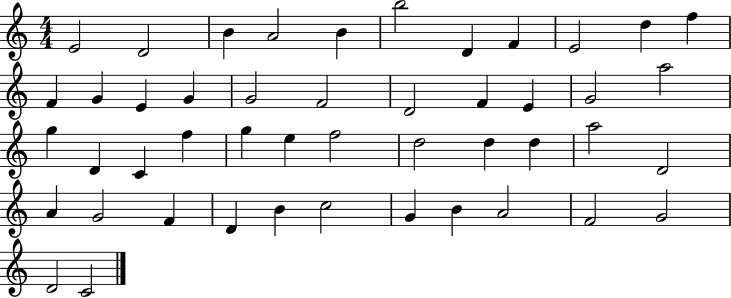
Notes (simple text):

E4/h D4/h B4/q A4/h B4/q B5/h D4/q F4/q E4/h D5/q F5/q F4/q G4/q E4/q G4/q G4/h F4/h D4/h F4/q E4/q G4/h A5/h G5/q D4/q C4/q F5/q G5/q E5/q F5/h D5/h D5/q D5/q A5/h D4/h A4/q G4/h F4/q D4/q B4/q C5/h G4/q B4/q A4/h F4/h G4/h D4/h C4/h